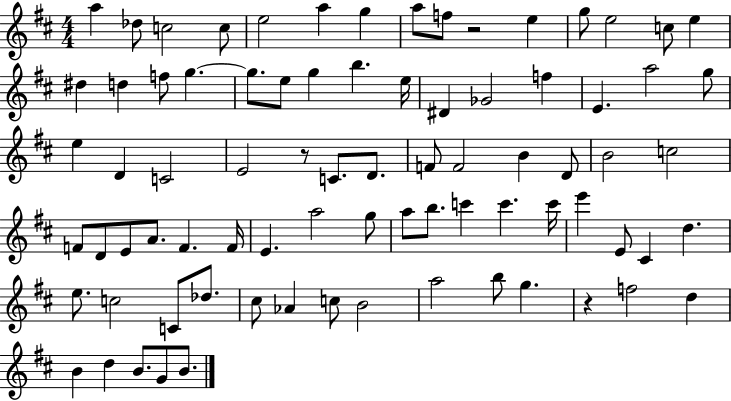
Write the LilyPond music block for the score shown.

{
  \clef treble
  \numericTimeSignature
  \time 4/4
  \key d \major
  a''4 des''8 c''2 c''8 | e''2 a''4 g''4 | a''8 f''8 r2 e''4 | g''8 e''2 c''8 e''4 | \break dis''4 d''4 f''8 g''4.~ | g''8. e''8 g''4 b''4. e''16 | dis'4 ges'2 f''4 | e'4. a''2 g''8 | \break e''4 d'4 c'2 | e'2 r8 c'8. d'8. | f'8 f'2 b'4 d'8 | b'2 c''2 | \break f'8 d'8 e'8 a'8. f'4. f'16 | e'4. a''2 g''8 | a''8 b''8. c'''4 c'''4. c'''16 | e'''4 e'8 cis'4 d''4. | \break e''8. c''2 c'8 des''8. | cis''8 aes'4 c''8 b'2 | a''2 b''8 g''4. | r4 f''2 d''4 | \break b'4 d''4 b'8. g'8 b'8. | \bar "|."
}